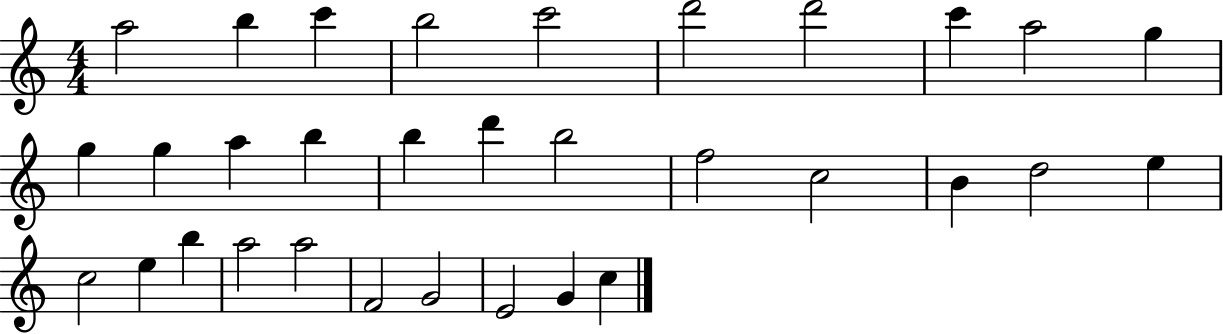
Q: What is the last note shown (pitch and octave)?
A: C5